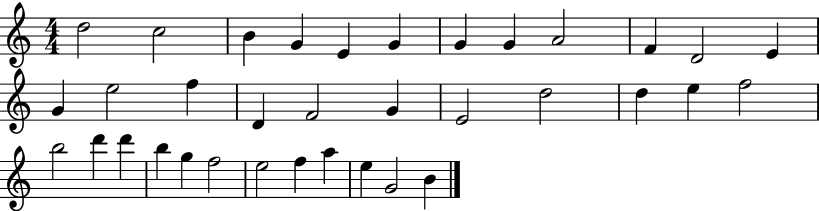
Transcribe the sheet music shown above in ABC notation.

X:1
T:
M:4/4
L:1/8
K:C
d4 c4 | B2 G2 E2 G2 | G2 G2 A4 | F2 D4 E2 |
G2 e4 f2 | D2 F4 G2 | E4 d4 | d2 e2 f4 |
b4 d'2 d'2 | b2 g2 f4 | e4 f2 a2 | e2 G4 B2 |]